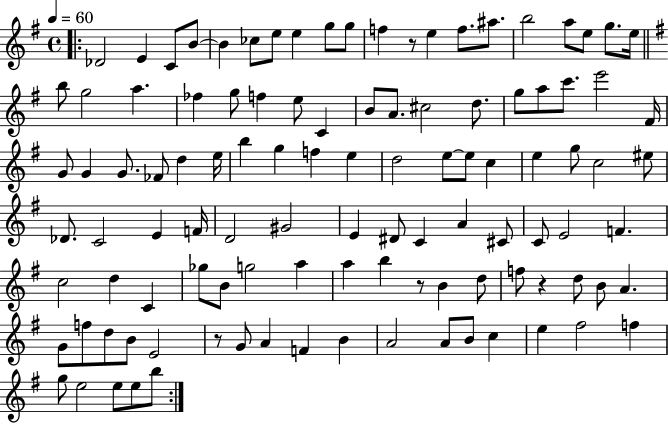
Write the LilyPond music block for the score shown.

{
  \clef treble
  \time 4/4
  \defaultTimeSignature
  \key g \major
  \tempo 4 = 60
  \repeat volta 2 { \bar ".|:" des'2 e'4 c'8 b'8~ | b'4 ces''8 e''8 e''4 g''8 g''8 | f''4 r8 e''4 f''8. ais''8. | b''2 a''8 e''8 g''8. e''16 | \break \bar "||" \break \key g \major b''8 g''2 a''4. | fes''4 g''8 f''4 e''8 c'4 | b'8 a'8. cis''2 d''8. | g''8 a''8 c'''8. e'''2 fis'16 | \break g'8 g'4 g'8. fes'8 d''4 e''16 | b''4 g''4 f''4 e''4 | d''2 e''8~ e''8 c''4 | e''4 g''8 c''2 eis''8 | \break des'8. c'2 e'4 f'16 | d'2 gis'2 | e'4 dis'8 c'4 a'4 cis'8 | c'8 e'2 f'4. | \break c''2 d''4 c'4 | ges''8 b'8 g''2 a''4 | a''4 b''4 r8 b'4 d''8 | f''8 r4 d''8 b'8 a'4. | \break g'8 f''8 d''8 b'8 e'2 | r8 g'8 a'4 f'4 b'4 | a'2 a'8 b'8 c''4 | e''4 fis''2 f''4 | \break g''8 e''2 e''8 e''8 b''8 | }
}